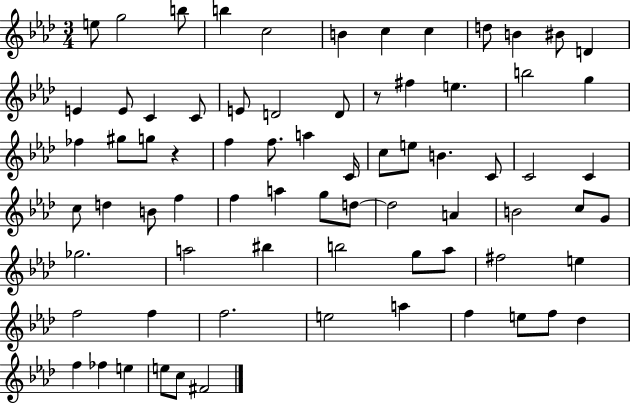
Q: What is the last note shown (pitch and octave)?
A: F#4